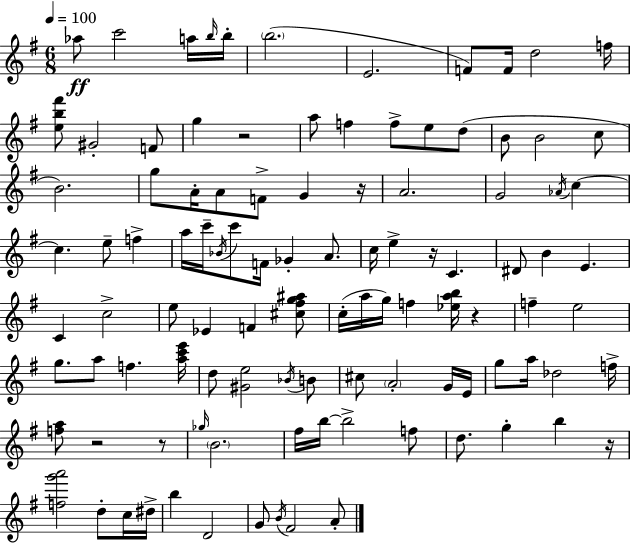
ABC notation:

X:1
T:
M:6/8
L:1/8
Q:1/4=100
K:Em
!ff!_a c'4 =a/2 {b/2} .b/2 | (b6 | E6 | =F) =F/2 d4 =f/2 |
[ebf'] .^G4 =F | g2 z4 | a =f2 !accent!=f e (d | B B4 c |
B6) | g .A/2 A !accent!=F G2 z/2 | A6 | G4 {/_A/2} c2- |
c3 !tenuto!e !accent!=f2 | a/2 !tenuto!c'/2 {/_B/2} c' =F/2 ._G2 A3/2 | c/2 !accent!e2 z/2 C3 | ^D B2 E3 |
C2 !accent!c4 | e _E2 =F2 [^c^fg^a] | (.c/2 a/2 g/2) =f2 [_eab]/2 z2 | !tenuto!=f2 e4 |
g3/2 a =f3 [ac'e']/2 | d [^Ge]4 {/_B/2} =B | ^c .A4 G/2 E/2 | g a/2 _d4 !accent!=f/2 |
[=fa] z4 z | {_g/2} B6 | f/2 b/2- !accent!b4 =f | d3/2 .g2 b2 z/2 |
[=fg'a']4 .d c/2 !accent!^d/2 | b2 D4 | G {/B/2} F4 .A |]